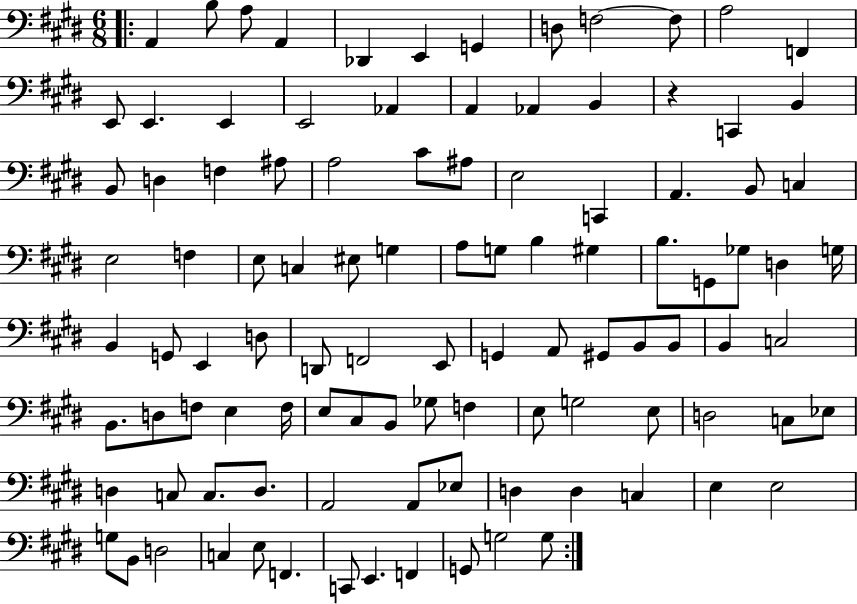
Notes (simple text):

A2/q B3/e A3/e A2/q Db2/q E2/q G2/q D3/e F3/h F3/e A3/h F2/q E2/e E2/q. E2/q E2/h Ab2/q A2/q Ab2/q B2/q R/q C2/q B2/q B2/e D3/q F3/q A#3/e A3/h C#4/e A#3/e E3/h C2/q A2/q. B2/e C3/q E3/h F3/q E3/e C3/q E#3/e G3/q A3/e G3/e B3/q G#3/q B3/e. G2/e Gb3/e D3/q G3/s B2/q G2/e E2/q D3/e D2/e F2/h E2/e G2/q A2/e G#2/e B2/e B2/e B2/q C3/h B2/e. D3/e F3/e E3/q F3/s E3/e C#3/e B2/e Gb3/e F3/q E3/e G3/h E3/e D3/h C3/e Eb3/e D3/q C3/e C3/e. D3/e. A2/h A2/e Eb3/e D3/q D3/q C3/q E3/q E3/h G3/e B2/e D3/h C3/q E3/e F2/q. C2/e E2/q. F2/q G2/e G3/h G3/e